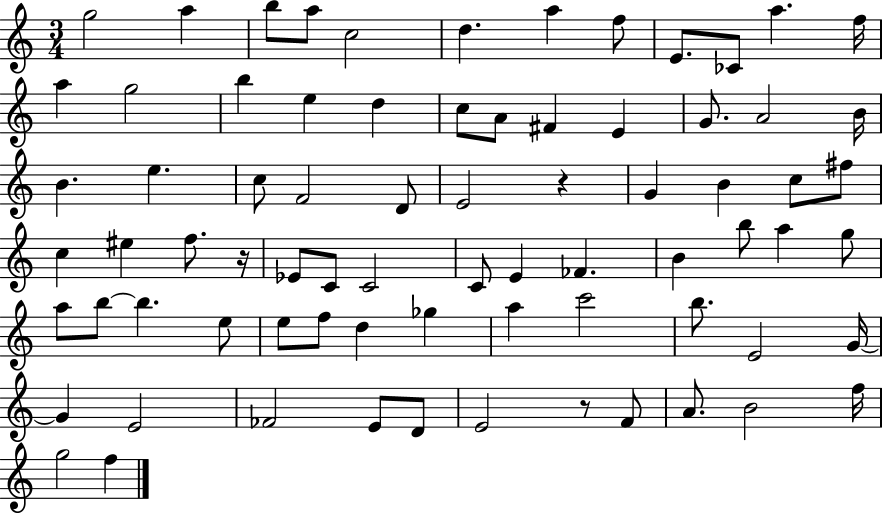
{
  \clef treble
  \numericTimeSignature
  \time 3/4
  \key c \major
  g''2 a''4 | b''8 a''8 c''2 | d''4. a''4 f''8 | e'8. ces'8 a''4. f''16 | \break a''4 g''2 | b''4 e''4 d''4 | c''8 a'8 fis'4 e'4 | g'8. a'2 b'16 | \break b'4. e''4. | c''8 f'2 d'8 | e'2 r4 | g'4 b'4 c''8 fis''8 | \break c''4 eis''4 f''8. r16 | ees'8 c'8 c'2 | c'8 e'4 fes'4. | b'4 b''8 a''4 g''8 | \break a''8 b''8~ b''4. e''8 | e''8 f''8 d''4 ges''4 | a''4 c'''2 | b''8. e'2 g'16~ | \break g'4 e'2 | fes'2 e'8 d'8 | e'2 r8 f'8 | a'8. b'2 f''16 | \break g''2 f''4 | \bar "|."
}